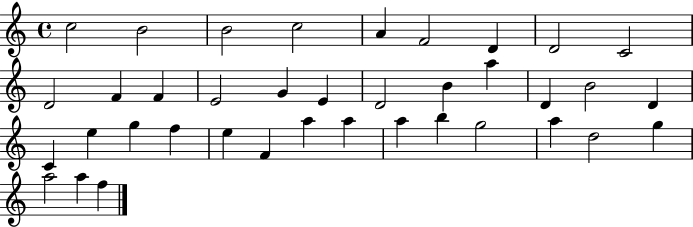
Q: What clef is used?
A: treble